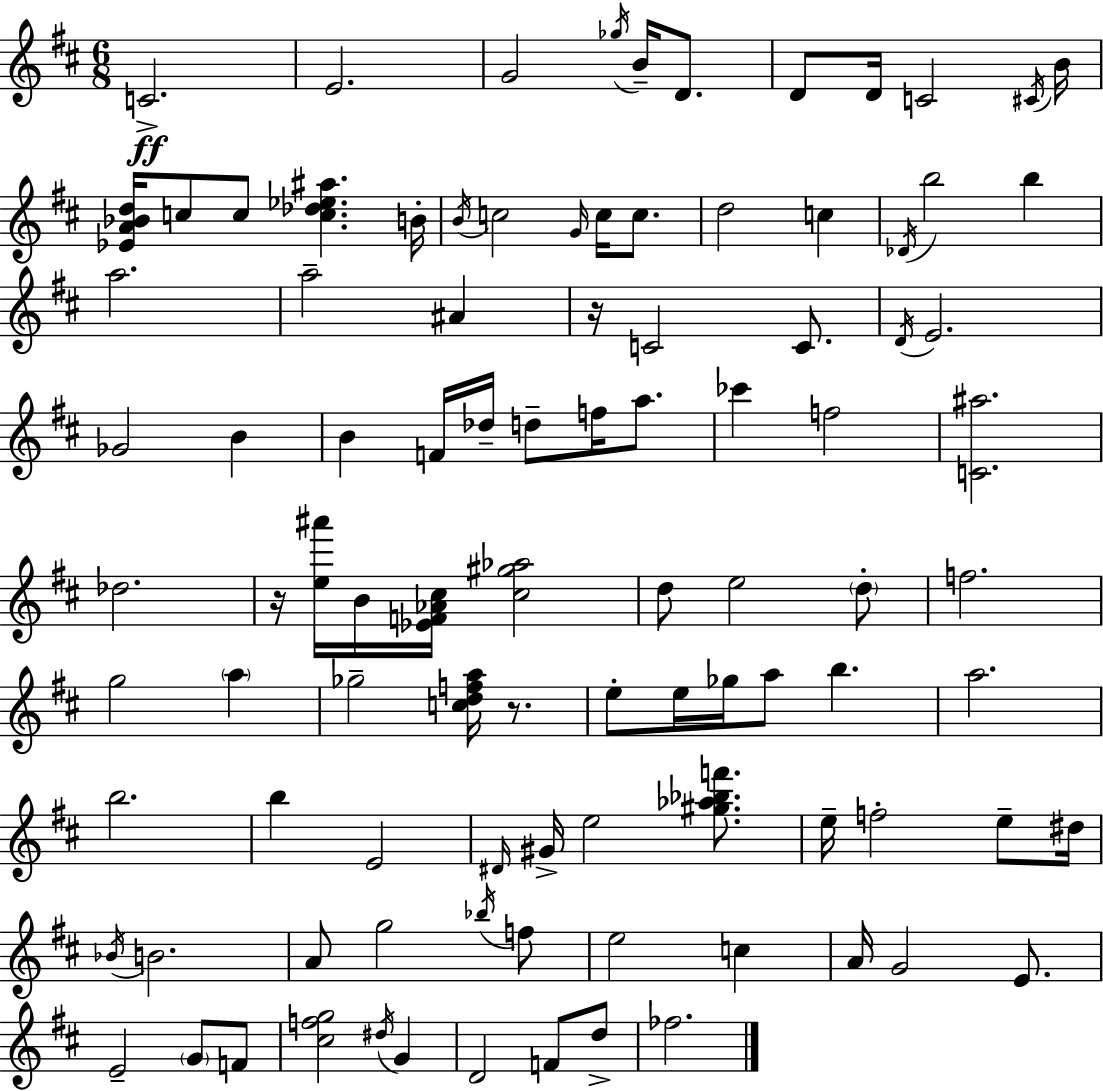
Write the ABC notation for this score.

X:1
T:
M:6/8
L:1/8
K:D
!ff!!accent!=C6 | E6 | G4 {/_g/2} !tenuto!B/2 D3/2 | D D/2 =C4 {/^C/2} B/2 |
[_EA_Bd]/2 =c =c [=c_d_e^a]3 .=B/2 | {/B/2} =c4 {G/2} =c/2 =c3/2 | d4 =c2 | {/_D/2} b4 b2 |
a6 | !tenuto!a4 ^A2 | z/2 =C4 =C3/2 | {/D/2} E6 |
_G4 B2 | B2 =F/2 !tenuto!_d/2 !tenuto!=d =f/2 a3/2 | _c'2 =f4 | [=C^a]6 |
_d6 | z/2 [e^a']/2 B/2 [_E=F_Ac]/2 [c^g_a]4 | d e4 .d | =f6 |
g4 a2 | !tenuto!_g4 [=cd=fa]/2 z3/2 | .e e/2 _g/2 a b3 | a6 |
b6 | b2 E4 | {^D/2} !accent!^G/2 e4 [^g_a_b=f']3/2 | !tenuto!e/2 .=f4 !tenuto!e ^d/2 |
{/_B/2} =B6 | A g4 {/_b/2} =f | e4 =c2 | A/2 G4 E3/2 |
!tenuto!E4 G =F | [c=fg]4 {/^d/2} G2 | D4 =F !accent!d | _f6 |]